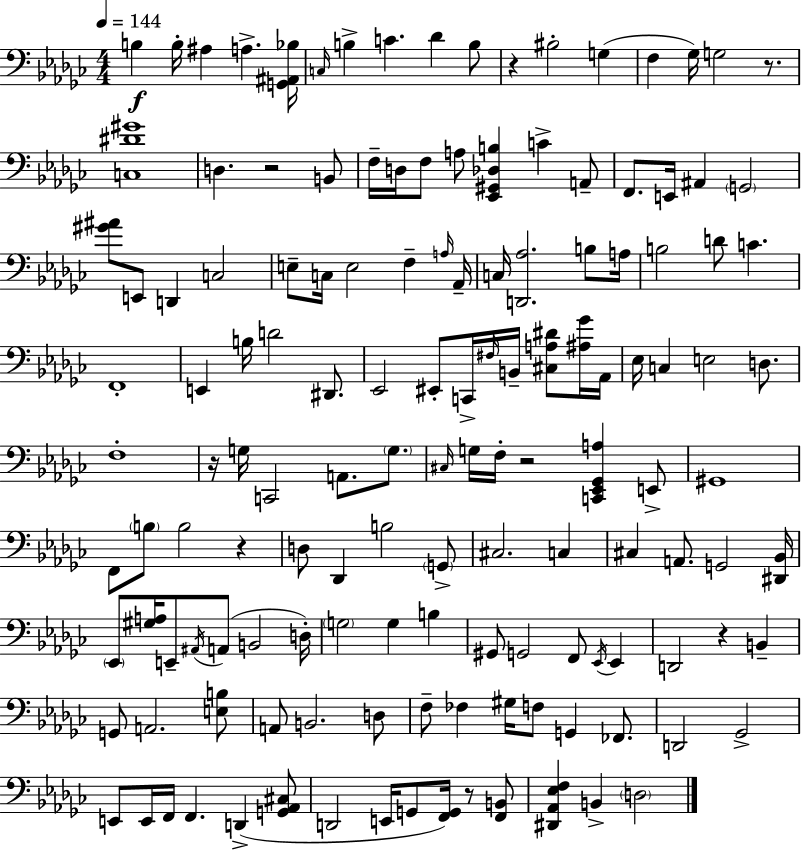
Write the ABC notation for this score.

X:1
T:
M:4/4
L:1/8
Q:1/4=144
K:Ebm clef=bass
!f!=B,2 .=B,/2 ^A,2 !accent!=A,3 [=G,,^A,,_B,]/2 | {=C,/2} !accent!=B,2 =C3 D2 =B, | z2 .^B,4 (=G,2 | F,2 G,/2) =G,4 z3/2 |
[=C,^D^G]8 | =D,3 z4 =B,, | !tenuto!F,/2 =D,/2 F, =A, [E,,^G,,_D,=B,]2 !accent!=C2 !tenuto!=A,, | F,,3/2 =E,,/2 ^A,,2 =G,,4 |
[^G^A] =E,, =D,,2 =C,4 | !tenuto!=E, =C,/2 =E,4 !tenuto!F,2 {=A,/2} !tenuto!_A,,/2 | =C,/2 [=D,,A,]6 =B, =A,/2 | =B,4 =D =C3 |
.F,,8 | =E,,2 =B,/2 =D4 ^D,,3/2 | E,,4 .^E,, !accent!=C,,/2 {^F,/2} !tenuto!=B,,/2 [^C,=A,^D] [^A,G]/2 _A,,/2 | E,/2 =C,2 =E,4 =D,3/2 |
.F,8 | z/2 =G,/2 =C,,4 =A,,3/2 =G,3/2 | {^C,/2} =G,/2 .F,/2 z4 [=C,,E,,_G,,=A,]2 !accent!=E,, | ^G,,8 |
F,, =B, =B,4 z2 | =D, _D,,2 =B,4 !accent!=G,, | ^C,6 =C,2 | ^C,2 =A,,3/2 =G,,4 [^D,,B,,]/2 |
E,, [^G,=A,]/2 !tenuto!=E,, {/^A,,/2} (=A,, =B,,4 .=D,/2) | =G,4 =G,2 =B,2 | ^G,, =G,,4 F,, {/E,,/2} E,,2 | =D,,4 z2 !tenuto!=B,,2 |
=G,, =A,,6 [=E,=B,] | =A,, =B,,6 =D, | !tenuto!F, _F,2 ^G,/2 =F, =G,,2 _F,,3/2 | =D,,4 !accent!G,,4 |
=E,, =E,,/2 F,,/2 F,,3 (!accent!=D,,2 [=G,,A,,^C,] | =D,,4 =E,,/2 =G,, [F,,=G,,]/2) z [F,,=B,,] | [^D,,A,,E,F,]2 !accent!=B,,2 =D,4 |]